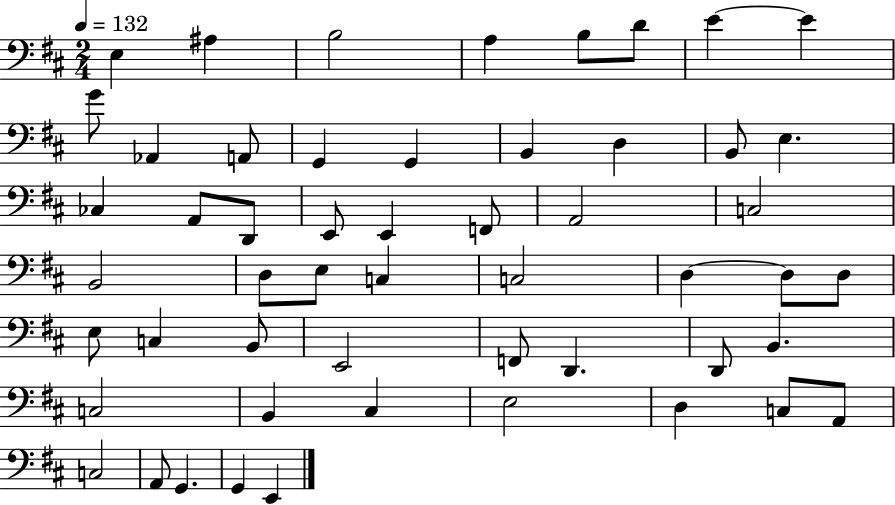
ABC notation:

X:1
T:
M:2/4
L:1/8
Q:1/4=132
K:D clef=bass
E,2 ^A,2 | B,4 | A,2 B, D | E2- E2 |
G _A,,2 =A,, | G,,2 G,,2 | B,,2 D,2 | B,, E,3 |
_C,2 A,, D,, | E,, E,,2 =F,, | A,,4 | =C,4 |
B,,4 | D, E, =C,2 | =C,4 | D,2- D, D, |
E, =C,2 B,, | E,,4 | =F,, D,,3 | D,, B,,3 |
=C,4 | B,,2 C,2 | E,4 | D,2 =C, A,, |
=C,4 | A,, G,,3 | G,,2 E,,2 |]